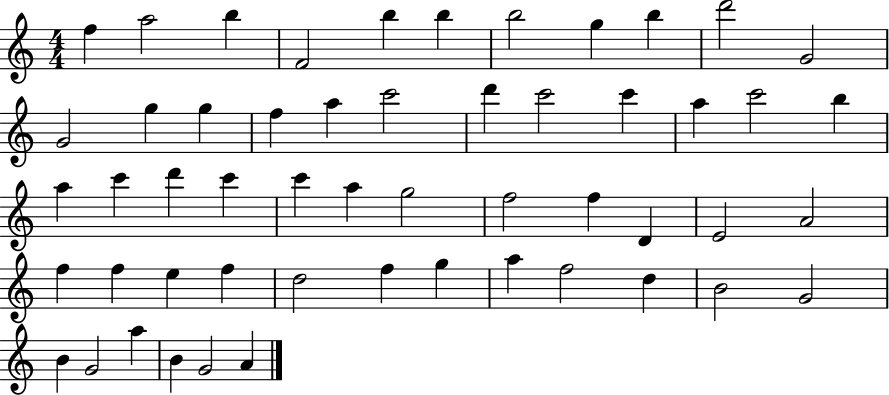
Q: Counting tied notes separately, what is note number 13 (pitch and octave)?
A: G5